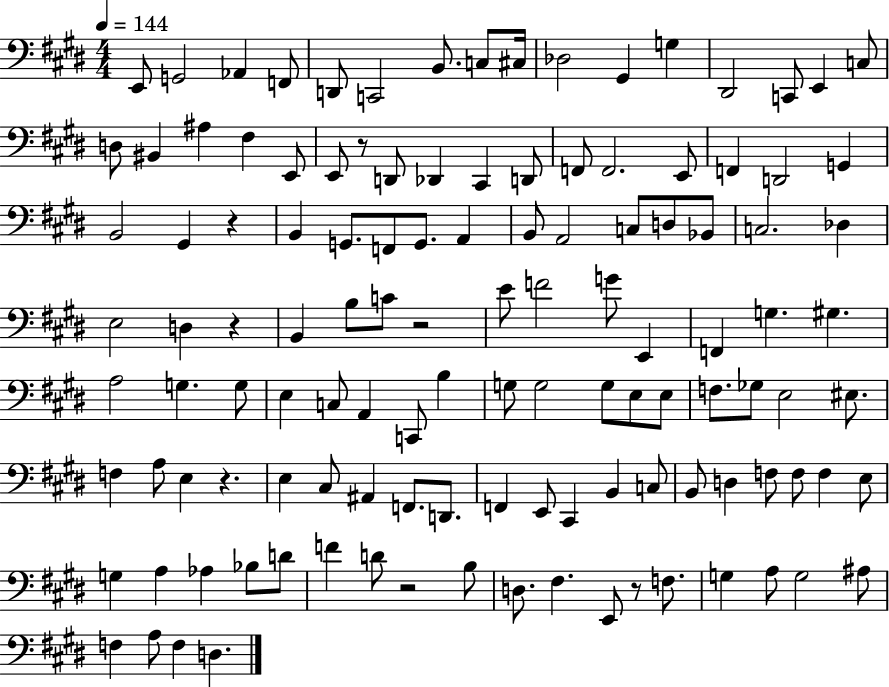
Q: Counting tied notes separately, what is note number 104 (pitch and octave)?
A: F#3